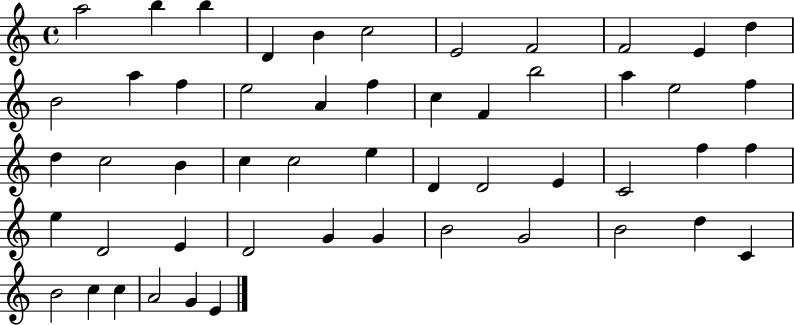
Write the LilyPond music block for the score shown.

{
  \clef treble
  \time 4/4
  \defaultTimeSignature
  \key c \major
  a''2 b''4 b''4 | d'4 b'4 c''2 | e'2 f'2 | f'2 e'4 d''4 | \break b'2 a''4 f''4 | e''2 a'4 f''4 | c''4 f'4 b''2 | a''4 e''2 f''4 | \break d''4 c''2 b'4 | c''4 c''2 e''4 | d'4 d'2 e'4 | c'2 f''4 f''4 | \break e''4 d'2 e'4 | d'2 g'4 g'4 | b'2 g'2 | b'2 d''4 c'4 | \break b'2 c''4 c''4 | a'2 g'4 e'4 | \bar "|."
}